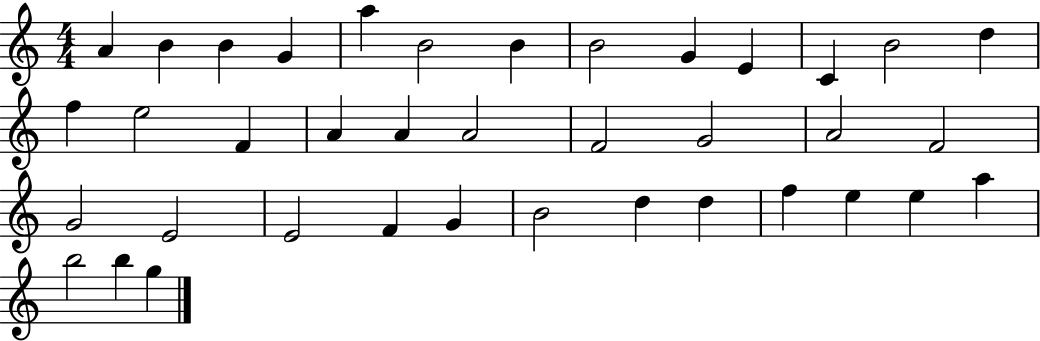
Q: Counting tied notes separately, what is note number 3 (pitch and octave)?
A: B4